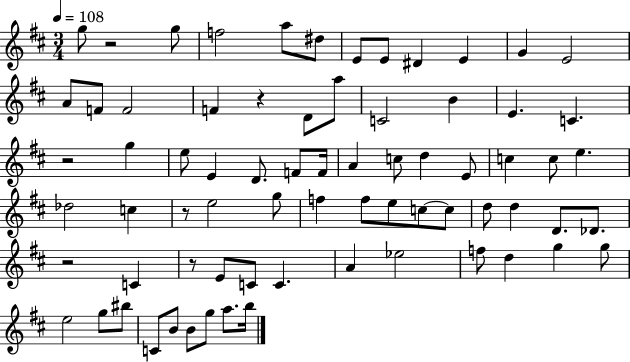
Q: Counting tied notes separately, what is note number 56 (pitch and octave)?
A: G5